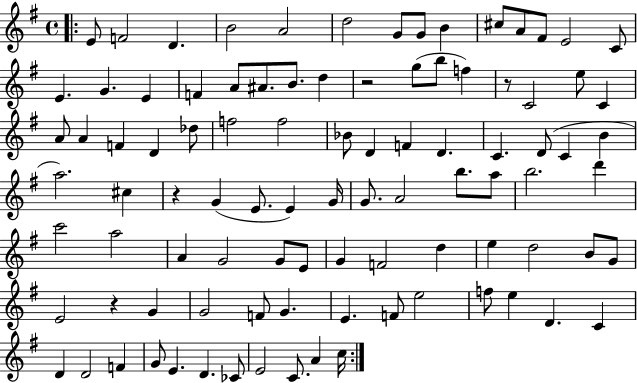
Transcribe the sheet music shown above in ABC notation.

X:1
T:
M:C
L:1/8
K:G
|: E =F4 D3 | B4 A4 | d4 G G B2 | ^c A F E4 =C |
E3 G3 E2 | =F2 A ^A3/2 B3/2 d2 | z4 (g b =f2) | z C4 e C2 |
A A2 =F2 D2 _d | =f4 =f4 | _B D2 =F2 D3 | C3 (D C2 B2 |
a6) ^c2 | z2 (G2 E3/2 E2) G/2 | G3/2 A4 b3/2 a | b6 d'2 |
c'4 a4 | A2 G4 G E | G2 =F4 d2 | e2 d4 B G |
E4 z2 G2 | G4 =F G3 | E3 =F e4 | =f e2 D3 C2 |
D2 D4 =F2 | G E3 D3 _C | E4 C3/2 A2 c/2 :|